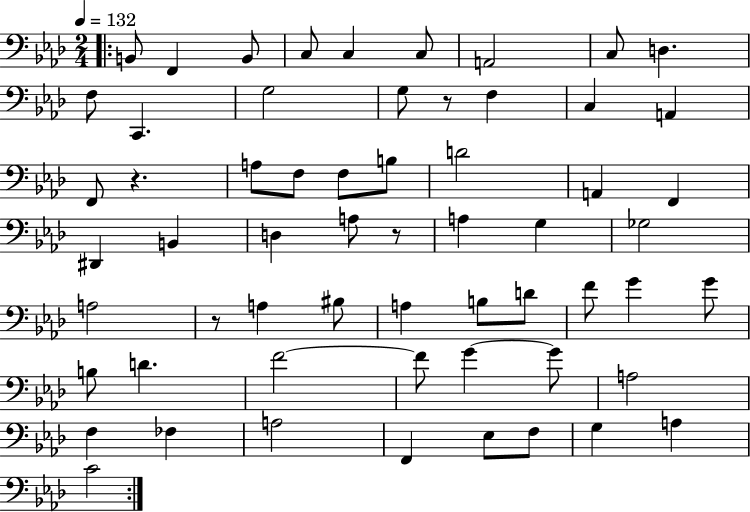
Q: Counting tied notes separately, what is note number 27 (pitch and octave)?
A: D3